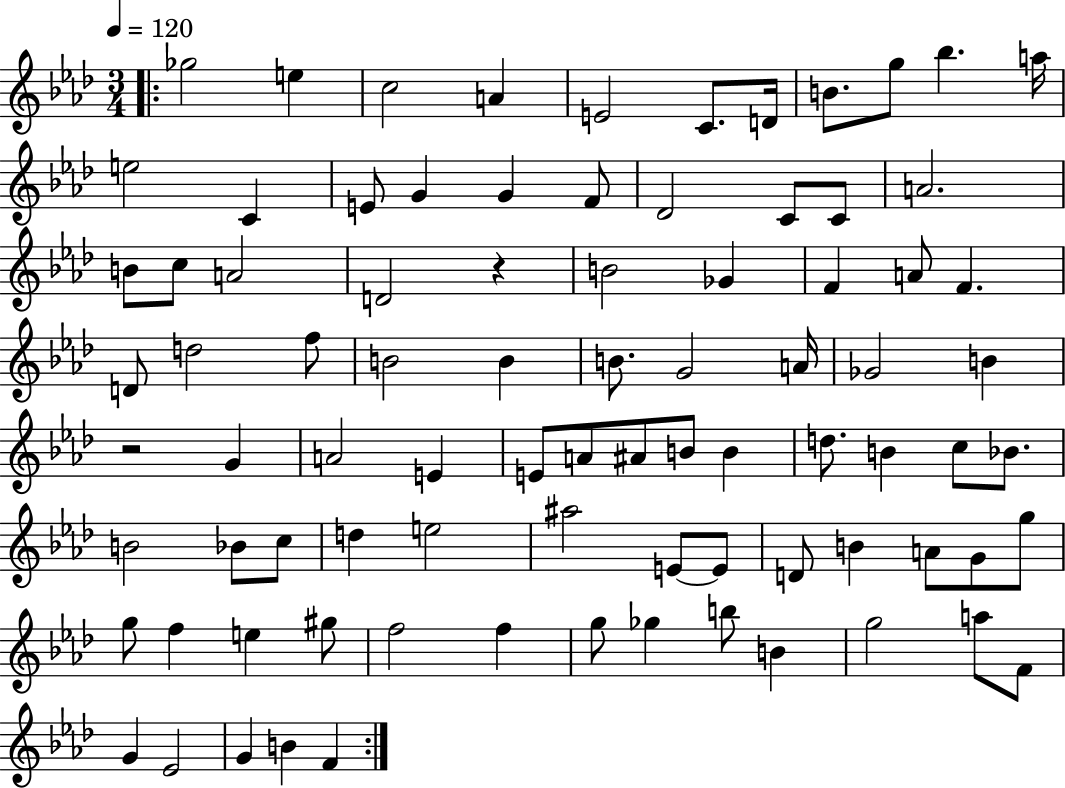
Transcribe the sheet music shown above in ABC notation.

X:1
T:
M:3/4
L:1/8
Q:1/4=120
K:Ab
|: _g4 =e2 | c4 =A2 | =E4 C3/2 =D/2 | =B3/2 g _b3 =a/2 |
=e4 C2 | =E G2 G2 F | D4 C C | =A6 |
=B c =A4 | =D4 z2 | =B4 _G2 | F2 =A F3 |
=D =d4 f | =B4 =B2 | =B3/2 G4 =A/2 | _G4 =B2 |
z4 G2 | =A4 =E2 | =E =A ^A =B =B2 | =d3/2 =B2 c _B3/2 |
=B4 _B c | =d2 =e4 | ^a4 =E- =E | =D =B2 =A G g |
g f2 =e2 ^g | f4 f2 | g _g2 =b =B2 | g4 =a F |
G2 E4 | G2 =B2 F2 :|